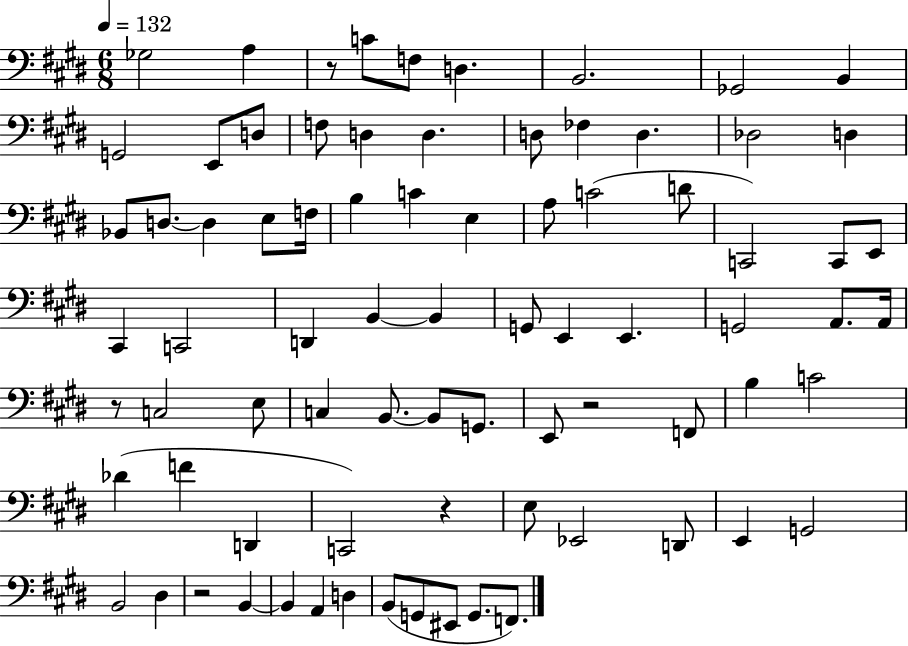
Gb3/h A3/q R/e C4/e F3/e D3/q. B2/h. Gb2/h B2/q G2/h E2/e D3/e F3/e D3/q D3/q. D3/e Fb3/q D3/q. Db3/h D3/q Bb2/e D3/e. D3/q E3/e F3/s B3/q C4/q E3/q A3/e C4/h D4/e C2/h C2/e E2/e C#2/q C2/h D2/q B2/q B2/q G2/e E2/q E2/q. G2/h A2/e. A2/s R/e C3/h E3/e C3/q B2/e. B2/e G2/e. E2/e R/h F2/e B3/q C4/h Db4/q F4/q D2/q C2/h R/q E3/e Eb2/h D2/e E2/q G2/h B2/h D#3/q R/h B2/q B2/q A2/q D3/q B2/e G2/e E#2/e G2/e. F2/e.